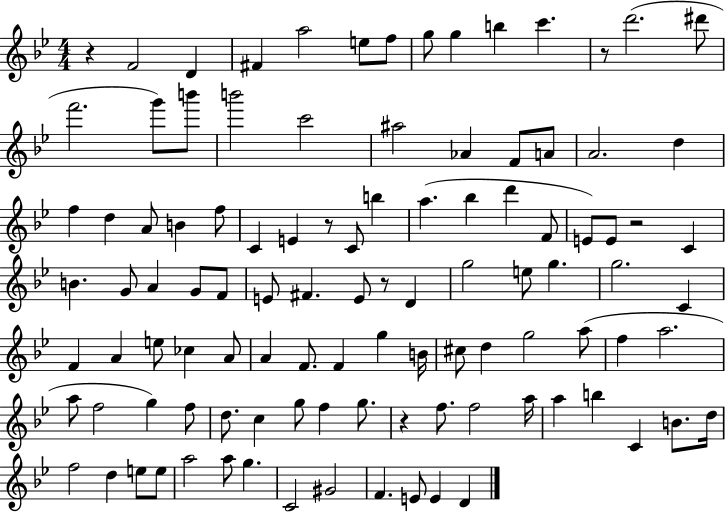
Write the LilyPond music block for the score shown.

{
  \clef treble
  \numericTimeSignature
  \time 4/4
  \key bes \major
  r4 f'2 d'4 | fis'4 a''2 e''8 f''8 | g''8 g''4 b''4 c'''4. | r8 d'''2.( dis'''8 | \break f'''2. g'''8) b'''8 | b'''2 c'''2 | ais''2 aes'4 f'8 a'8 | a'2. d''4 | \break f''4 d''4 a'8 b'4 f''8 | c'4 e'4 r8 c'8 b''4 | a''4.( bes''4 d'''4 f'8 | e'8) e'8 r2 c'4 | \break b'4. g'8 a'4 g'8 f'8 | e'8 fis'4. e'8 r8 d'4 | g''2 e''8 g''4. | g''2. c'4 | \break f'4 a'4 e''8 ces''4 a'8 | a'4 f'8. f'4 g''4 b'16 | cis''8 d''4 g''2 a''8( | f''4 a''2. | \break a''8 f''2 g''4) f''8 | d''8. c''4 g''8 f''4 g''8. | r4 f''8. f''2 a''16 | a''4 b''4 c'4 b'8. d''16 | \break f''2 d''4 e''8 e''8 | a''2 a''8 g''4. | c'2 gis'2 | f'4. e'8 e'4 d'4 | \break \bar "|."
}